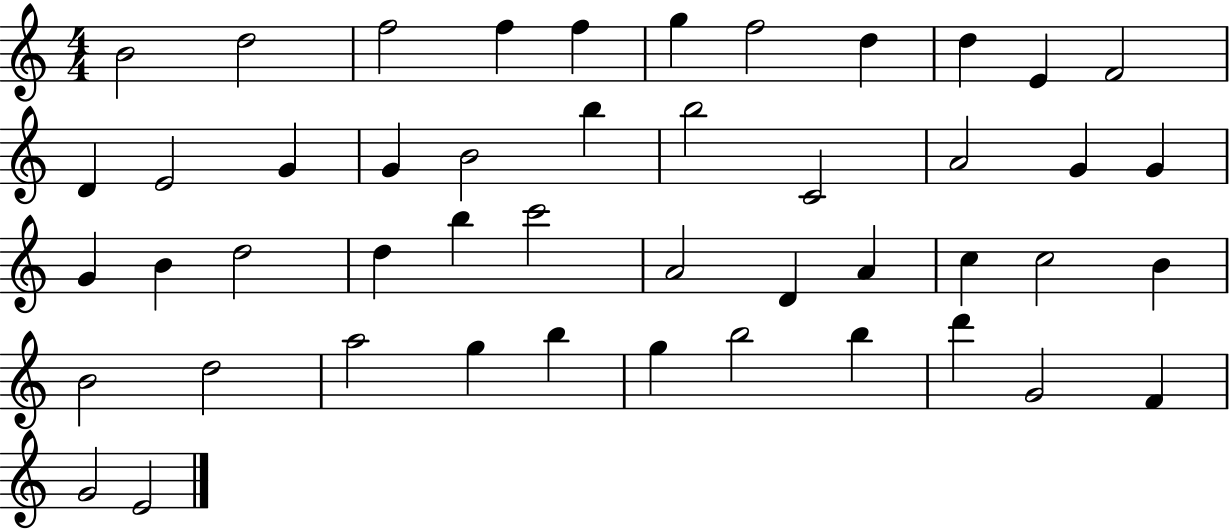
X:1
T:
M:4/4
L:1/8
K:C
B4 d4 | f4 f2 f2 | g2 f4 d2 | d2 E2 F4 |
D2 E4 G2 | G2 B4 b2 | b4 C4 | A4 G2 G2 |
G2 B2 d4 | d2 b2 c'4 | A4 D2 A2 | c2 c4 B2 |
B4 d4 | a4 g2 b2 | g2 b4 b2 | d'2 G4 F2 |
G4 E4 |]